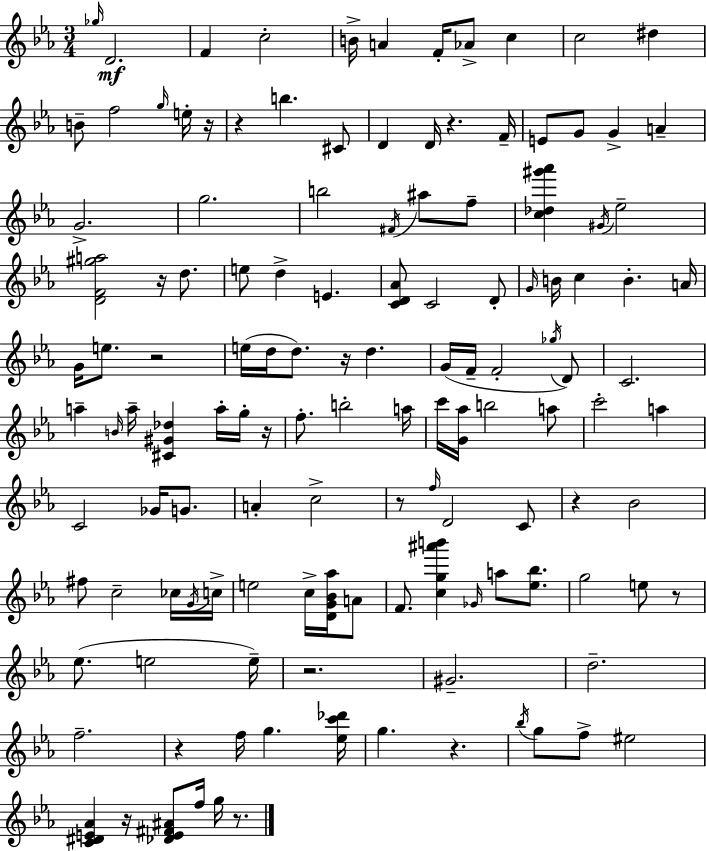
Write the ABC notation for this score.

X:1
T:
M:3/4
L:1/8
K:Cm
{_g/2} !mf!D6 | F2 .c4 | !accent!=B/2 =A2 .F/2 !accent!_A c2 | c4 ^d2 |
!tenuto!=B f4 {g/2} .=e/2 z/2 | z2 =b3 ^C | D2 D/2 z3 !tenuto!F/2 | =E G !accent!G2 !tenuto!=A2 |
!accent!G6 | g6 | =b4 {/^F/2} ^a !tenuto!=f | [c_d^g'a']2 {/^G/2} !tenuto!e4 |
[DF^g=a]4 z/2 d3/2 | =e !accent!d2 =E3 | [CDA] C4 .D | {G/2} =B/2 c2 .=B3 =A/2 |
G/2 =e3/2 z4 | (=e/2 d/2 d3/2) z/2 d3 | (G/2 !tenuto!F/2 .F4 {/_g/2} D) | C6 |
!tenuto!=a2 {=B/2} !tenuto!=a/2 [^C^G_d]2 .=a/2 .=g/2 z/2 | .f3/2 .=b4 =a/2 | c'/2 [Ga]/2 =b4 =a | .c'4 =a2 |
C4 _G/2 =G3/2 | .=A2 !accent!c4 | z {f/2} D4 C | z2 B4 |
^f !tenuto!c4 _c/2 {/G/2} !accent!=c/2 | =e4 !accent!c/2 [DGBa]/2 =A | F3/2 [cg^a'=b']2 {_G/2} =a [e_b]3/2 | g4 =e z |
(e3/2 =e4 !tenuto!=e/2) | z6 | !tenuto!^G6 | !tenuto!d6 |
!tenuto!f6 | z2 f/2 g3 [ec'_d']/2 | g3 z3 | {/b/2} g !accent!f ^e4 |
[C^D=EA]2 z/2 [_D=E^F^A] =f/2 g/2 z3/2 |]